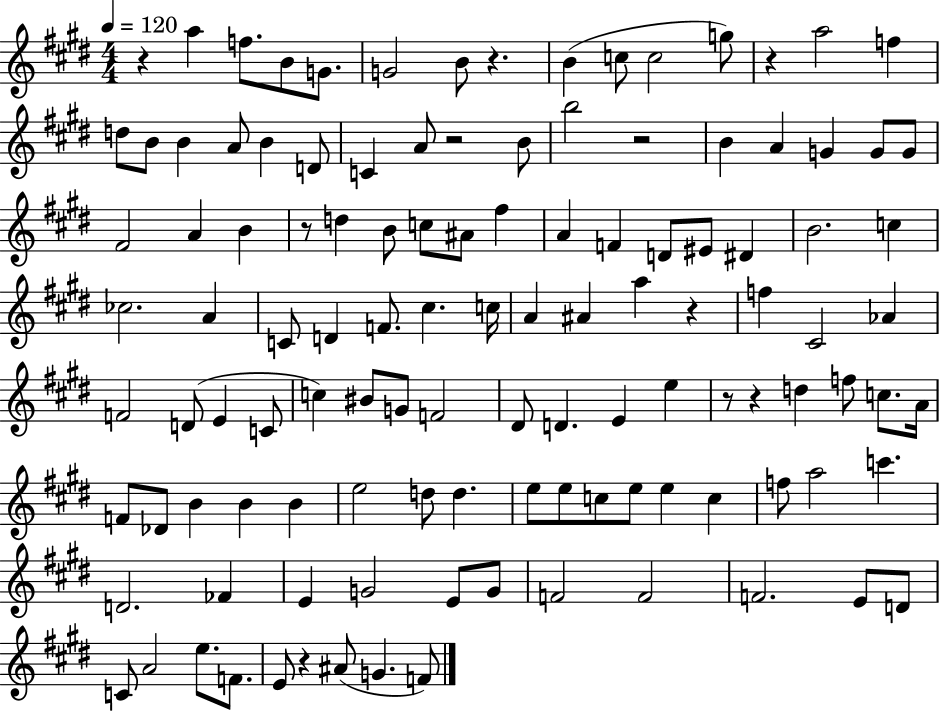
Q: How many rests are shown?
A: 10